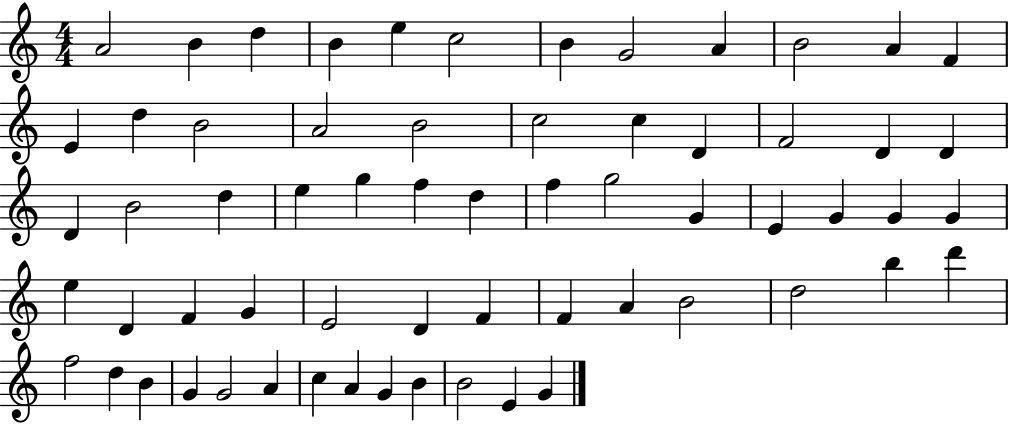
X:1
T:
M:4/4
L:1/8
K:C
A4 B2 d2 | B2 e2 c4 | B2 G4 A2 | B4 A2 F2 |
E2 d2 B4 | A4 B4 | c4 c2 D2 | F4 D2 D2 |
D2 B4 d2 | e2 g2 f2 d2 | f2 g4 G2 | E2 G2 G2 G2 |
e2 D2 F2 G2 | E4 D2 F2 | F2 A2 B4 | d4 b2 d'2 |
f4 d2 B2 | G2 G4 A2 | c2 A2 G2 B2 | B4 E2 G2 |]